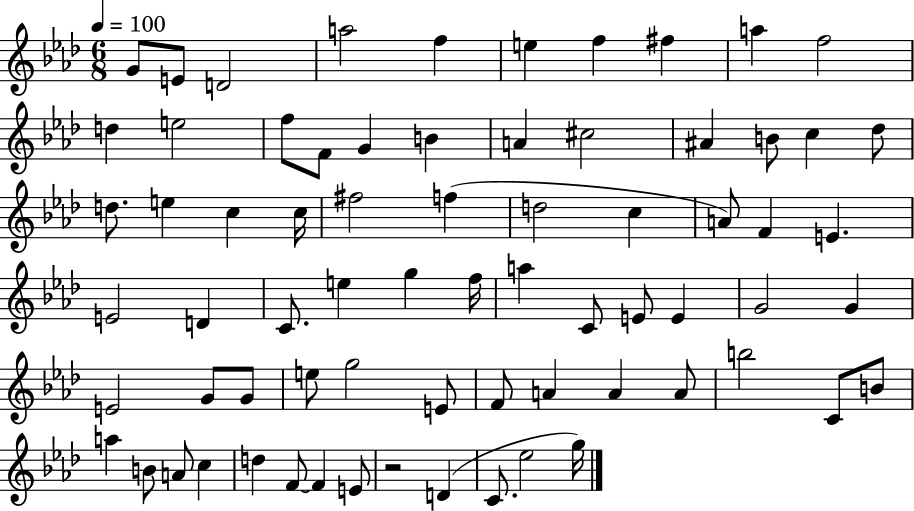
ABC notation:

X:1
T:
M:6/8
L:1/8
Q:1/4=100
K:Ab
G =E =D4 | =a4 f2 | =e2 f2 ^f2 | =a2 f4 |
=d2 =e4 | f F G2 =B2 | =A2 ^c4 | ^A2 =B c2 d |
=d3/2 =e2 c2 c/2 | ^f4 (=f2 | =d4 c2 | =A) F2 =E3 |
=E4 =D2 | C3/2 =e2 g2 f/2 | =a2 C =E =E2 | G4 G2 |
=E4 G G | =e g4 =E | F =A2 =A2 =A | =b4 C =B |
=a2 =B =A c2 | =d2 F- F2 =E | z4 (=D2 | C3/2 e4 g/2) |]